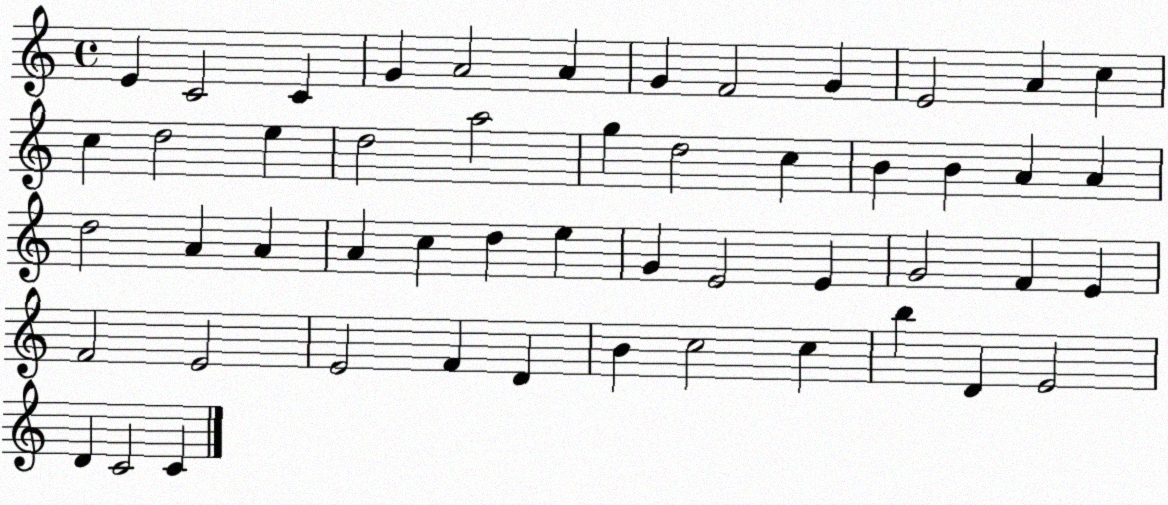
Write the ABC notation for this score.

X:1
T:
M:C
L:1/8
K:C
E2 C4 C2 | G2 A4 A2 | G2 F4 G2 | E4 A2 c2 |
c2 d4 e2 | d4 a4 | g2 d4 c2 | B2 B2 A2 A2 |
d4 A2 A2 | A2 c2 d2 e2 | G2 E4 E2 | G4 F2 E2 |
F4 E4 | E4 F2 D2 | B2 c4 c2 | b2 D2 E4 |
D2 C4 C2 |]